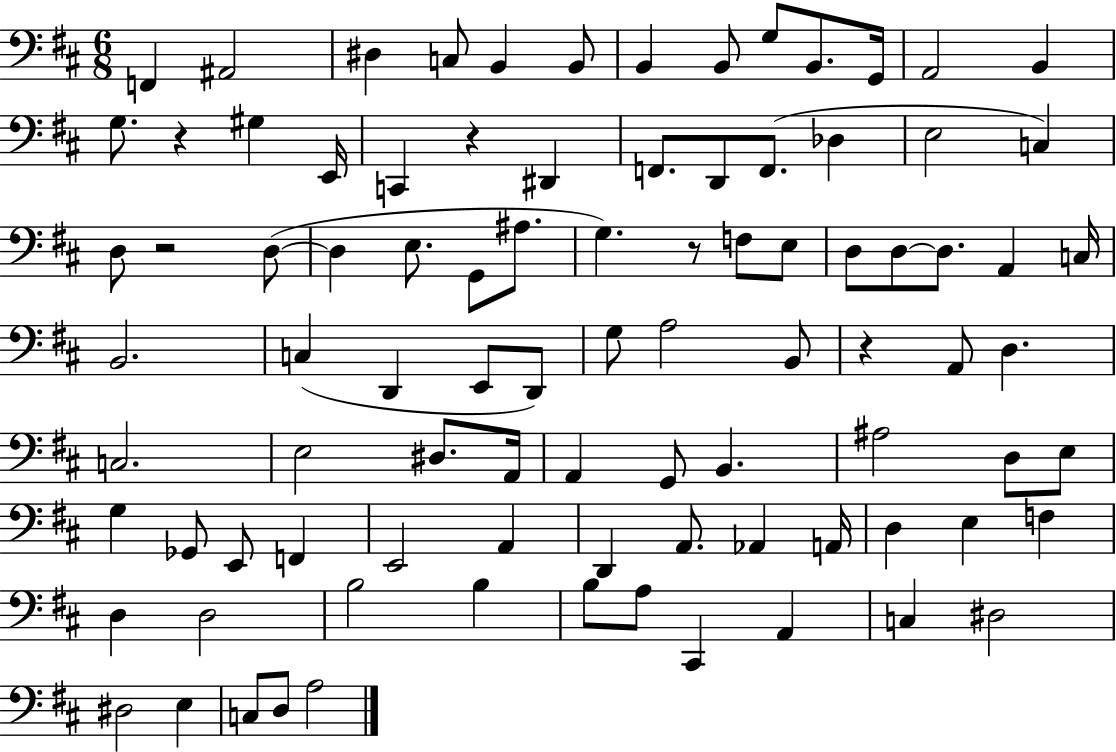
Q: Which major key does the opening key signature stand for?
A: D major